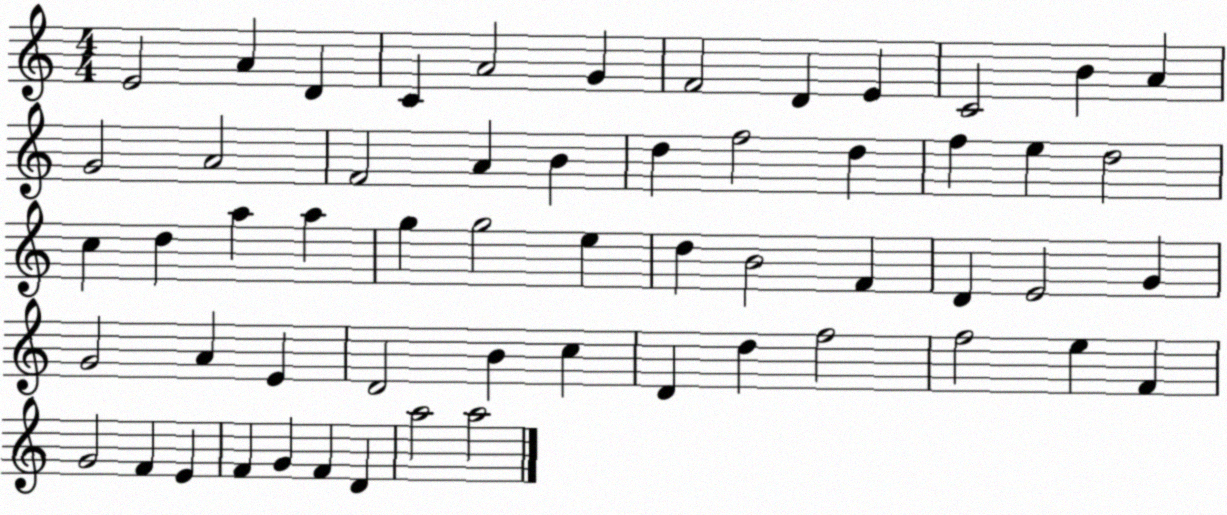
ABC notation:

X:1
T:
M:4/4
L:1/8
K:C
E4 A2 D2 | C2 A4 G2 | F4 D2 E2 | C4 B2 A2 |
G4 A4 | F4 A2 B2 | d2 f4 d2 | f2 e2 d4 |
c2 d2 a2 a2 | g2 g4 e2 | d2 B4 F2 | D2 E4 G2 |
G4 A2 E2 | D4 B2 c2 | D2 d2 f4 | f4 e2 F2 |
G4 F2 E2 | F2 G2 F2 D2 | a4 a4 |]